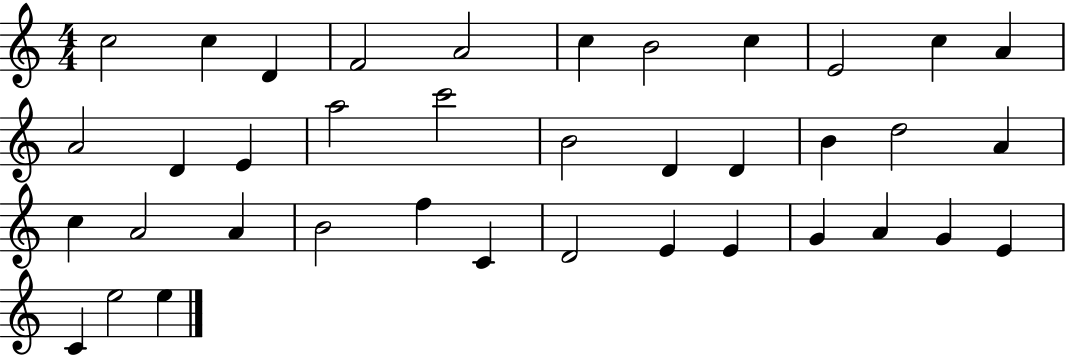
C5/h C5/q D4/q F4/h A4/h C5/q B4/h C5/q E4/h C5/q A4/q A4/h D4/q E4/q A5/h C6/h B4/h D4/q D4/q B4/q D5/h A4/q C5/q A4/h A4/q B4/h F5/q C4/q D4/h E4/q E4/q G4/q A4/q G4/q E4/q C4/q E5/h E5/q